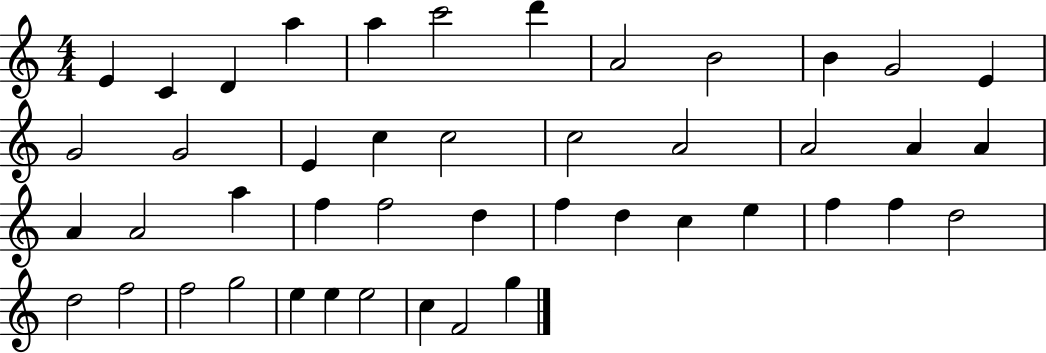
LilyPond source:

{
  \clef treble
  \numericTimeSignature
  \time 4/4
  \key c \major
  e'4 c'4 d'4 a''4 | a''4 c'''2 d'''4 | a'2 b'2 | b'4 g'2 e'4 | \break g'2 g'2 | e'4 c''4 c''2 | c''2 a'2 | a'2 a'4 a'4 | \break a'4 a'2 a''4 | f''4 f''2 d''4 | f''4 d''4 c''4 e''4 | f''4 f''4 d''2 | \break d''2 f''2 | f''2 g''2 | e''4 e''4 e''2 | c''4 f'2 g''4 | \break \bar "|."
}